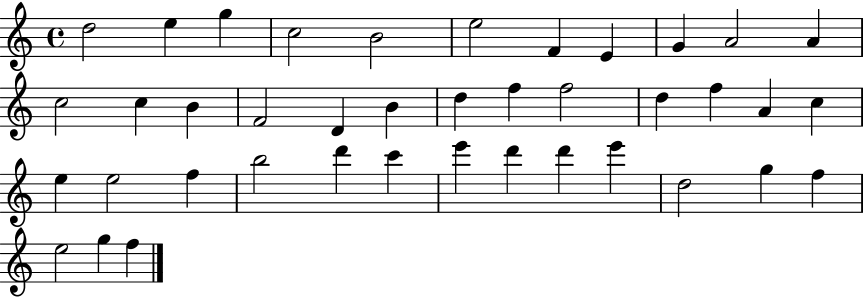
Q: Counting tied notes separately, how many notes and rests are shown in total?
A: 40